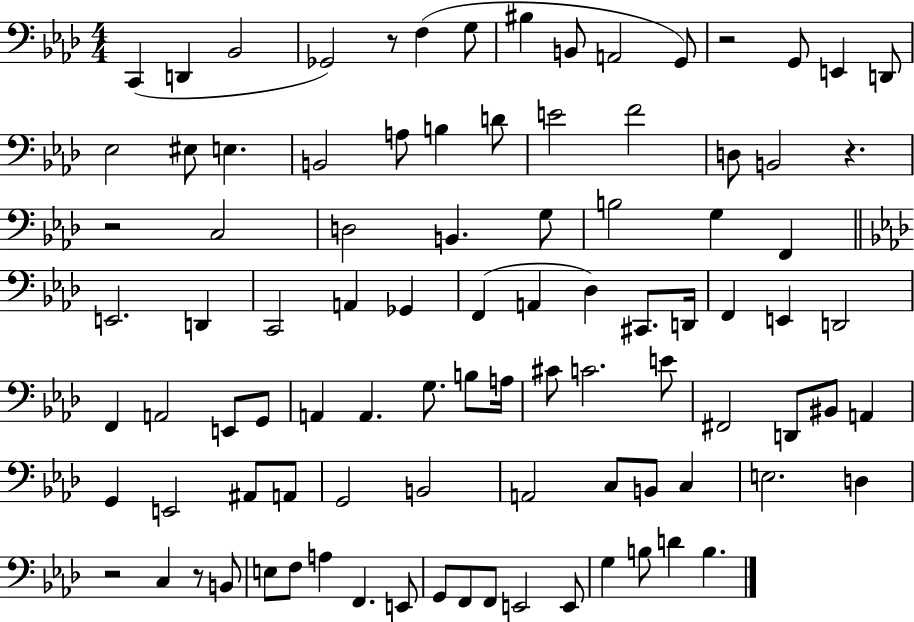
{
  \clef bass
  \numericTimeSignature
  \time 4/4
  \key aes \major
  c,4( d,4 bes,2 | ges,2) r8 f4( g8 | bis4 b,8 a,2 g,8) | r2 g,8 e,4 d,8 | \break ees2 eis8 e4. | b,2 a8 b4 d'8 | e'2 f'2 | d8 b,2 r4. | \break r2 c2 | d2 b,4. g8 | b2 g4 f,4 | \bar "||" \break \key aes \major e,2. d,4 | c,2 a,4 ges,4 | f,4( a,4 des4) cis,8. d,16 | f,4 e,4 d,2 | \break f,4 a,2 e,8 g,8 | a,4 a,4. g8. b8 a16 | cis'8 c'2. e'8 | fis,2 d,8 bis,8 a,4 | \break g,4 e,2 ais,8 a,8 | g,2 b,2 | a,2 c8 b,8 c4 | e2. d4 | \break r2 c4 r8 b,8 | e8 f8 a4 f,4. e,8 | g,8 f,8 f,8 e,2 e,8 | g4 b8 d'4 b4. | \break \bar "|."
}